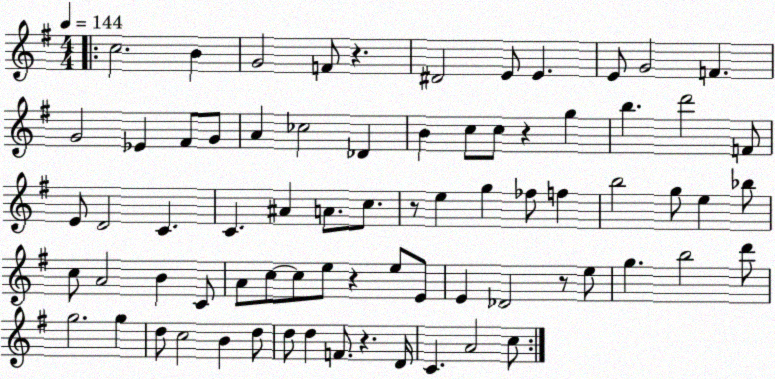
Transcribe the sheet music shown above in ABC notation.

X:1
T:
M:4/4
L:1/8
Q:1/4=144
K:G
|: c6 B2 | G4 =F z3 | ^D4 E E3 | E G4 =F3 |
G4 _E2 F G | A2 _c4 _D2 | B2 c c z2 g2 | b3 d'4 =F |
E D4 C3 | C3 ^A2 =A3/2 c3/2 | z e2 g2 _f =f2 | b4 g e2 _b |
c A4 B2 C | A c- c e z2 e E | E2 _D4 z e | g3 b4 d' |
g6 g2 | d c4 B2 d | d d2 =F3/2 z3 D/2 | C3 A4 c :|